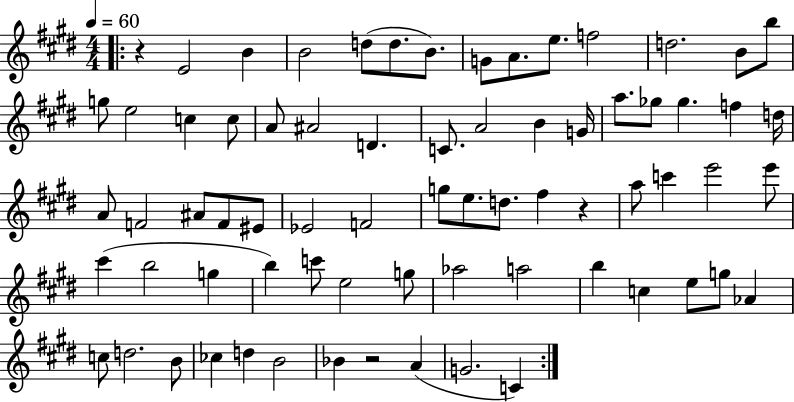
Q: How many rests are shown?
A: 3